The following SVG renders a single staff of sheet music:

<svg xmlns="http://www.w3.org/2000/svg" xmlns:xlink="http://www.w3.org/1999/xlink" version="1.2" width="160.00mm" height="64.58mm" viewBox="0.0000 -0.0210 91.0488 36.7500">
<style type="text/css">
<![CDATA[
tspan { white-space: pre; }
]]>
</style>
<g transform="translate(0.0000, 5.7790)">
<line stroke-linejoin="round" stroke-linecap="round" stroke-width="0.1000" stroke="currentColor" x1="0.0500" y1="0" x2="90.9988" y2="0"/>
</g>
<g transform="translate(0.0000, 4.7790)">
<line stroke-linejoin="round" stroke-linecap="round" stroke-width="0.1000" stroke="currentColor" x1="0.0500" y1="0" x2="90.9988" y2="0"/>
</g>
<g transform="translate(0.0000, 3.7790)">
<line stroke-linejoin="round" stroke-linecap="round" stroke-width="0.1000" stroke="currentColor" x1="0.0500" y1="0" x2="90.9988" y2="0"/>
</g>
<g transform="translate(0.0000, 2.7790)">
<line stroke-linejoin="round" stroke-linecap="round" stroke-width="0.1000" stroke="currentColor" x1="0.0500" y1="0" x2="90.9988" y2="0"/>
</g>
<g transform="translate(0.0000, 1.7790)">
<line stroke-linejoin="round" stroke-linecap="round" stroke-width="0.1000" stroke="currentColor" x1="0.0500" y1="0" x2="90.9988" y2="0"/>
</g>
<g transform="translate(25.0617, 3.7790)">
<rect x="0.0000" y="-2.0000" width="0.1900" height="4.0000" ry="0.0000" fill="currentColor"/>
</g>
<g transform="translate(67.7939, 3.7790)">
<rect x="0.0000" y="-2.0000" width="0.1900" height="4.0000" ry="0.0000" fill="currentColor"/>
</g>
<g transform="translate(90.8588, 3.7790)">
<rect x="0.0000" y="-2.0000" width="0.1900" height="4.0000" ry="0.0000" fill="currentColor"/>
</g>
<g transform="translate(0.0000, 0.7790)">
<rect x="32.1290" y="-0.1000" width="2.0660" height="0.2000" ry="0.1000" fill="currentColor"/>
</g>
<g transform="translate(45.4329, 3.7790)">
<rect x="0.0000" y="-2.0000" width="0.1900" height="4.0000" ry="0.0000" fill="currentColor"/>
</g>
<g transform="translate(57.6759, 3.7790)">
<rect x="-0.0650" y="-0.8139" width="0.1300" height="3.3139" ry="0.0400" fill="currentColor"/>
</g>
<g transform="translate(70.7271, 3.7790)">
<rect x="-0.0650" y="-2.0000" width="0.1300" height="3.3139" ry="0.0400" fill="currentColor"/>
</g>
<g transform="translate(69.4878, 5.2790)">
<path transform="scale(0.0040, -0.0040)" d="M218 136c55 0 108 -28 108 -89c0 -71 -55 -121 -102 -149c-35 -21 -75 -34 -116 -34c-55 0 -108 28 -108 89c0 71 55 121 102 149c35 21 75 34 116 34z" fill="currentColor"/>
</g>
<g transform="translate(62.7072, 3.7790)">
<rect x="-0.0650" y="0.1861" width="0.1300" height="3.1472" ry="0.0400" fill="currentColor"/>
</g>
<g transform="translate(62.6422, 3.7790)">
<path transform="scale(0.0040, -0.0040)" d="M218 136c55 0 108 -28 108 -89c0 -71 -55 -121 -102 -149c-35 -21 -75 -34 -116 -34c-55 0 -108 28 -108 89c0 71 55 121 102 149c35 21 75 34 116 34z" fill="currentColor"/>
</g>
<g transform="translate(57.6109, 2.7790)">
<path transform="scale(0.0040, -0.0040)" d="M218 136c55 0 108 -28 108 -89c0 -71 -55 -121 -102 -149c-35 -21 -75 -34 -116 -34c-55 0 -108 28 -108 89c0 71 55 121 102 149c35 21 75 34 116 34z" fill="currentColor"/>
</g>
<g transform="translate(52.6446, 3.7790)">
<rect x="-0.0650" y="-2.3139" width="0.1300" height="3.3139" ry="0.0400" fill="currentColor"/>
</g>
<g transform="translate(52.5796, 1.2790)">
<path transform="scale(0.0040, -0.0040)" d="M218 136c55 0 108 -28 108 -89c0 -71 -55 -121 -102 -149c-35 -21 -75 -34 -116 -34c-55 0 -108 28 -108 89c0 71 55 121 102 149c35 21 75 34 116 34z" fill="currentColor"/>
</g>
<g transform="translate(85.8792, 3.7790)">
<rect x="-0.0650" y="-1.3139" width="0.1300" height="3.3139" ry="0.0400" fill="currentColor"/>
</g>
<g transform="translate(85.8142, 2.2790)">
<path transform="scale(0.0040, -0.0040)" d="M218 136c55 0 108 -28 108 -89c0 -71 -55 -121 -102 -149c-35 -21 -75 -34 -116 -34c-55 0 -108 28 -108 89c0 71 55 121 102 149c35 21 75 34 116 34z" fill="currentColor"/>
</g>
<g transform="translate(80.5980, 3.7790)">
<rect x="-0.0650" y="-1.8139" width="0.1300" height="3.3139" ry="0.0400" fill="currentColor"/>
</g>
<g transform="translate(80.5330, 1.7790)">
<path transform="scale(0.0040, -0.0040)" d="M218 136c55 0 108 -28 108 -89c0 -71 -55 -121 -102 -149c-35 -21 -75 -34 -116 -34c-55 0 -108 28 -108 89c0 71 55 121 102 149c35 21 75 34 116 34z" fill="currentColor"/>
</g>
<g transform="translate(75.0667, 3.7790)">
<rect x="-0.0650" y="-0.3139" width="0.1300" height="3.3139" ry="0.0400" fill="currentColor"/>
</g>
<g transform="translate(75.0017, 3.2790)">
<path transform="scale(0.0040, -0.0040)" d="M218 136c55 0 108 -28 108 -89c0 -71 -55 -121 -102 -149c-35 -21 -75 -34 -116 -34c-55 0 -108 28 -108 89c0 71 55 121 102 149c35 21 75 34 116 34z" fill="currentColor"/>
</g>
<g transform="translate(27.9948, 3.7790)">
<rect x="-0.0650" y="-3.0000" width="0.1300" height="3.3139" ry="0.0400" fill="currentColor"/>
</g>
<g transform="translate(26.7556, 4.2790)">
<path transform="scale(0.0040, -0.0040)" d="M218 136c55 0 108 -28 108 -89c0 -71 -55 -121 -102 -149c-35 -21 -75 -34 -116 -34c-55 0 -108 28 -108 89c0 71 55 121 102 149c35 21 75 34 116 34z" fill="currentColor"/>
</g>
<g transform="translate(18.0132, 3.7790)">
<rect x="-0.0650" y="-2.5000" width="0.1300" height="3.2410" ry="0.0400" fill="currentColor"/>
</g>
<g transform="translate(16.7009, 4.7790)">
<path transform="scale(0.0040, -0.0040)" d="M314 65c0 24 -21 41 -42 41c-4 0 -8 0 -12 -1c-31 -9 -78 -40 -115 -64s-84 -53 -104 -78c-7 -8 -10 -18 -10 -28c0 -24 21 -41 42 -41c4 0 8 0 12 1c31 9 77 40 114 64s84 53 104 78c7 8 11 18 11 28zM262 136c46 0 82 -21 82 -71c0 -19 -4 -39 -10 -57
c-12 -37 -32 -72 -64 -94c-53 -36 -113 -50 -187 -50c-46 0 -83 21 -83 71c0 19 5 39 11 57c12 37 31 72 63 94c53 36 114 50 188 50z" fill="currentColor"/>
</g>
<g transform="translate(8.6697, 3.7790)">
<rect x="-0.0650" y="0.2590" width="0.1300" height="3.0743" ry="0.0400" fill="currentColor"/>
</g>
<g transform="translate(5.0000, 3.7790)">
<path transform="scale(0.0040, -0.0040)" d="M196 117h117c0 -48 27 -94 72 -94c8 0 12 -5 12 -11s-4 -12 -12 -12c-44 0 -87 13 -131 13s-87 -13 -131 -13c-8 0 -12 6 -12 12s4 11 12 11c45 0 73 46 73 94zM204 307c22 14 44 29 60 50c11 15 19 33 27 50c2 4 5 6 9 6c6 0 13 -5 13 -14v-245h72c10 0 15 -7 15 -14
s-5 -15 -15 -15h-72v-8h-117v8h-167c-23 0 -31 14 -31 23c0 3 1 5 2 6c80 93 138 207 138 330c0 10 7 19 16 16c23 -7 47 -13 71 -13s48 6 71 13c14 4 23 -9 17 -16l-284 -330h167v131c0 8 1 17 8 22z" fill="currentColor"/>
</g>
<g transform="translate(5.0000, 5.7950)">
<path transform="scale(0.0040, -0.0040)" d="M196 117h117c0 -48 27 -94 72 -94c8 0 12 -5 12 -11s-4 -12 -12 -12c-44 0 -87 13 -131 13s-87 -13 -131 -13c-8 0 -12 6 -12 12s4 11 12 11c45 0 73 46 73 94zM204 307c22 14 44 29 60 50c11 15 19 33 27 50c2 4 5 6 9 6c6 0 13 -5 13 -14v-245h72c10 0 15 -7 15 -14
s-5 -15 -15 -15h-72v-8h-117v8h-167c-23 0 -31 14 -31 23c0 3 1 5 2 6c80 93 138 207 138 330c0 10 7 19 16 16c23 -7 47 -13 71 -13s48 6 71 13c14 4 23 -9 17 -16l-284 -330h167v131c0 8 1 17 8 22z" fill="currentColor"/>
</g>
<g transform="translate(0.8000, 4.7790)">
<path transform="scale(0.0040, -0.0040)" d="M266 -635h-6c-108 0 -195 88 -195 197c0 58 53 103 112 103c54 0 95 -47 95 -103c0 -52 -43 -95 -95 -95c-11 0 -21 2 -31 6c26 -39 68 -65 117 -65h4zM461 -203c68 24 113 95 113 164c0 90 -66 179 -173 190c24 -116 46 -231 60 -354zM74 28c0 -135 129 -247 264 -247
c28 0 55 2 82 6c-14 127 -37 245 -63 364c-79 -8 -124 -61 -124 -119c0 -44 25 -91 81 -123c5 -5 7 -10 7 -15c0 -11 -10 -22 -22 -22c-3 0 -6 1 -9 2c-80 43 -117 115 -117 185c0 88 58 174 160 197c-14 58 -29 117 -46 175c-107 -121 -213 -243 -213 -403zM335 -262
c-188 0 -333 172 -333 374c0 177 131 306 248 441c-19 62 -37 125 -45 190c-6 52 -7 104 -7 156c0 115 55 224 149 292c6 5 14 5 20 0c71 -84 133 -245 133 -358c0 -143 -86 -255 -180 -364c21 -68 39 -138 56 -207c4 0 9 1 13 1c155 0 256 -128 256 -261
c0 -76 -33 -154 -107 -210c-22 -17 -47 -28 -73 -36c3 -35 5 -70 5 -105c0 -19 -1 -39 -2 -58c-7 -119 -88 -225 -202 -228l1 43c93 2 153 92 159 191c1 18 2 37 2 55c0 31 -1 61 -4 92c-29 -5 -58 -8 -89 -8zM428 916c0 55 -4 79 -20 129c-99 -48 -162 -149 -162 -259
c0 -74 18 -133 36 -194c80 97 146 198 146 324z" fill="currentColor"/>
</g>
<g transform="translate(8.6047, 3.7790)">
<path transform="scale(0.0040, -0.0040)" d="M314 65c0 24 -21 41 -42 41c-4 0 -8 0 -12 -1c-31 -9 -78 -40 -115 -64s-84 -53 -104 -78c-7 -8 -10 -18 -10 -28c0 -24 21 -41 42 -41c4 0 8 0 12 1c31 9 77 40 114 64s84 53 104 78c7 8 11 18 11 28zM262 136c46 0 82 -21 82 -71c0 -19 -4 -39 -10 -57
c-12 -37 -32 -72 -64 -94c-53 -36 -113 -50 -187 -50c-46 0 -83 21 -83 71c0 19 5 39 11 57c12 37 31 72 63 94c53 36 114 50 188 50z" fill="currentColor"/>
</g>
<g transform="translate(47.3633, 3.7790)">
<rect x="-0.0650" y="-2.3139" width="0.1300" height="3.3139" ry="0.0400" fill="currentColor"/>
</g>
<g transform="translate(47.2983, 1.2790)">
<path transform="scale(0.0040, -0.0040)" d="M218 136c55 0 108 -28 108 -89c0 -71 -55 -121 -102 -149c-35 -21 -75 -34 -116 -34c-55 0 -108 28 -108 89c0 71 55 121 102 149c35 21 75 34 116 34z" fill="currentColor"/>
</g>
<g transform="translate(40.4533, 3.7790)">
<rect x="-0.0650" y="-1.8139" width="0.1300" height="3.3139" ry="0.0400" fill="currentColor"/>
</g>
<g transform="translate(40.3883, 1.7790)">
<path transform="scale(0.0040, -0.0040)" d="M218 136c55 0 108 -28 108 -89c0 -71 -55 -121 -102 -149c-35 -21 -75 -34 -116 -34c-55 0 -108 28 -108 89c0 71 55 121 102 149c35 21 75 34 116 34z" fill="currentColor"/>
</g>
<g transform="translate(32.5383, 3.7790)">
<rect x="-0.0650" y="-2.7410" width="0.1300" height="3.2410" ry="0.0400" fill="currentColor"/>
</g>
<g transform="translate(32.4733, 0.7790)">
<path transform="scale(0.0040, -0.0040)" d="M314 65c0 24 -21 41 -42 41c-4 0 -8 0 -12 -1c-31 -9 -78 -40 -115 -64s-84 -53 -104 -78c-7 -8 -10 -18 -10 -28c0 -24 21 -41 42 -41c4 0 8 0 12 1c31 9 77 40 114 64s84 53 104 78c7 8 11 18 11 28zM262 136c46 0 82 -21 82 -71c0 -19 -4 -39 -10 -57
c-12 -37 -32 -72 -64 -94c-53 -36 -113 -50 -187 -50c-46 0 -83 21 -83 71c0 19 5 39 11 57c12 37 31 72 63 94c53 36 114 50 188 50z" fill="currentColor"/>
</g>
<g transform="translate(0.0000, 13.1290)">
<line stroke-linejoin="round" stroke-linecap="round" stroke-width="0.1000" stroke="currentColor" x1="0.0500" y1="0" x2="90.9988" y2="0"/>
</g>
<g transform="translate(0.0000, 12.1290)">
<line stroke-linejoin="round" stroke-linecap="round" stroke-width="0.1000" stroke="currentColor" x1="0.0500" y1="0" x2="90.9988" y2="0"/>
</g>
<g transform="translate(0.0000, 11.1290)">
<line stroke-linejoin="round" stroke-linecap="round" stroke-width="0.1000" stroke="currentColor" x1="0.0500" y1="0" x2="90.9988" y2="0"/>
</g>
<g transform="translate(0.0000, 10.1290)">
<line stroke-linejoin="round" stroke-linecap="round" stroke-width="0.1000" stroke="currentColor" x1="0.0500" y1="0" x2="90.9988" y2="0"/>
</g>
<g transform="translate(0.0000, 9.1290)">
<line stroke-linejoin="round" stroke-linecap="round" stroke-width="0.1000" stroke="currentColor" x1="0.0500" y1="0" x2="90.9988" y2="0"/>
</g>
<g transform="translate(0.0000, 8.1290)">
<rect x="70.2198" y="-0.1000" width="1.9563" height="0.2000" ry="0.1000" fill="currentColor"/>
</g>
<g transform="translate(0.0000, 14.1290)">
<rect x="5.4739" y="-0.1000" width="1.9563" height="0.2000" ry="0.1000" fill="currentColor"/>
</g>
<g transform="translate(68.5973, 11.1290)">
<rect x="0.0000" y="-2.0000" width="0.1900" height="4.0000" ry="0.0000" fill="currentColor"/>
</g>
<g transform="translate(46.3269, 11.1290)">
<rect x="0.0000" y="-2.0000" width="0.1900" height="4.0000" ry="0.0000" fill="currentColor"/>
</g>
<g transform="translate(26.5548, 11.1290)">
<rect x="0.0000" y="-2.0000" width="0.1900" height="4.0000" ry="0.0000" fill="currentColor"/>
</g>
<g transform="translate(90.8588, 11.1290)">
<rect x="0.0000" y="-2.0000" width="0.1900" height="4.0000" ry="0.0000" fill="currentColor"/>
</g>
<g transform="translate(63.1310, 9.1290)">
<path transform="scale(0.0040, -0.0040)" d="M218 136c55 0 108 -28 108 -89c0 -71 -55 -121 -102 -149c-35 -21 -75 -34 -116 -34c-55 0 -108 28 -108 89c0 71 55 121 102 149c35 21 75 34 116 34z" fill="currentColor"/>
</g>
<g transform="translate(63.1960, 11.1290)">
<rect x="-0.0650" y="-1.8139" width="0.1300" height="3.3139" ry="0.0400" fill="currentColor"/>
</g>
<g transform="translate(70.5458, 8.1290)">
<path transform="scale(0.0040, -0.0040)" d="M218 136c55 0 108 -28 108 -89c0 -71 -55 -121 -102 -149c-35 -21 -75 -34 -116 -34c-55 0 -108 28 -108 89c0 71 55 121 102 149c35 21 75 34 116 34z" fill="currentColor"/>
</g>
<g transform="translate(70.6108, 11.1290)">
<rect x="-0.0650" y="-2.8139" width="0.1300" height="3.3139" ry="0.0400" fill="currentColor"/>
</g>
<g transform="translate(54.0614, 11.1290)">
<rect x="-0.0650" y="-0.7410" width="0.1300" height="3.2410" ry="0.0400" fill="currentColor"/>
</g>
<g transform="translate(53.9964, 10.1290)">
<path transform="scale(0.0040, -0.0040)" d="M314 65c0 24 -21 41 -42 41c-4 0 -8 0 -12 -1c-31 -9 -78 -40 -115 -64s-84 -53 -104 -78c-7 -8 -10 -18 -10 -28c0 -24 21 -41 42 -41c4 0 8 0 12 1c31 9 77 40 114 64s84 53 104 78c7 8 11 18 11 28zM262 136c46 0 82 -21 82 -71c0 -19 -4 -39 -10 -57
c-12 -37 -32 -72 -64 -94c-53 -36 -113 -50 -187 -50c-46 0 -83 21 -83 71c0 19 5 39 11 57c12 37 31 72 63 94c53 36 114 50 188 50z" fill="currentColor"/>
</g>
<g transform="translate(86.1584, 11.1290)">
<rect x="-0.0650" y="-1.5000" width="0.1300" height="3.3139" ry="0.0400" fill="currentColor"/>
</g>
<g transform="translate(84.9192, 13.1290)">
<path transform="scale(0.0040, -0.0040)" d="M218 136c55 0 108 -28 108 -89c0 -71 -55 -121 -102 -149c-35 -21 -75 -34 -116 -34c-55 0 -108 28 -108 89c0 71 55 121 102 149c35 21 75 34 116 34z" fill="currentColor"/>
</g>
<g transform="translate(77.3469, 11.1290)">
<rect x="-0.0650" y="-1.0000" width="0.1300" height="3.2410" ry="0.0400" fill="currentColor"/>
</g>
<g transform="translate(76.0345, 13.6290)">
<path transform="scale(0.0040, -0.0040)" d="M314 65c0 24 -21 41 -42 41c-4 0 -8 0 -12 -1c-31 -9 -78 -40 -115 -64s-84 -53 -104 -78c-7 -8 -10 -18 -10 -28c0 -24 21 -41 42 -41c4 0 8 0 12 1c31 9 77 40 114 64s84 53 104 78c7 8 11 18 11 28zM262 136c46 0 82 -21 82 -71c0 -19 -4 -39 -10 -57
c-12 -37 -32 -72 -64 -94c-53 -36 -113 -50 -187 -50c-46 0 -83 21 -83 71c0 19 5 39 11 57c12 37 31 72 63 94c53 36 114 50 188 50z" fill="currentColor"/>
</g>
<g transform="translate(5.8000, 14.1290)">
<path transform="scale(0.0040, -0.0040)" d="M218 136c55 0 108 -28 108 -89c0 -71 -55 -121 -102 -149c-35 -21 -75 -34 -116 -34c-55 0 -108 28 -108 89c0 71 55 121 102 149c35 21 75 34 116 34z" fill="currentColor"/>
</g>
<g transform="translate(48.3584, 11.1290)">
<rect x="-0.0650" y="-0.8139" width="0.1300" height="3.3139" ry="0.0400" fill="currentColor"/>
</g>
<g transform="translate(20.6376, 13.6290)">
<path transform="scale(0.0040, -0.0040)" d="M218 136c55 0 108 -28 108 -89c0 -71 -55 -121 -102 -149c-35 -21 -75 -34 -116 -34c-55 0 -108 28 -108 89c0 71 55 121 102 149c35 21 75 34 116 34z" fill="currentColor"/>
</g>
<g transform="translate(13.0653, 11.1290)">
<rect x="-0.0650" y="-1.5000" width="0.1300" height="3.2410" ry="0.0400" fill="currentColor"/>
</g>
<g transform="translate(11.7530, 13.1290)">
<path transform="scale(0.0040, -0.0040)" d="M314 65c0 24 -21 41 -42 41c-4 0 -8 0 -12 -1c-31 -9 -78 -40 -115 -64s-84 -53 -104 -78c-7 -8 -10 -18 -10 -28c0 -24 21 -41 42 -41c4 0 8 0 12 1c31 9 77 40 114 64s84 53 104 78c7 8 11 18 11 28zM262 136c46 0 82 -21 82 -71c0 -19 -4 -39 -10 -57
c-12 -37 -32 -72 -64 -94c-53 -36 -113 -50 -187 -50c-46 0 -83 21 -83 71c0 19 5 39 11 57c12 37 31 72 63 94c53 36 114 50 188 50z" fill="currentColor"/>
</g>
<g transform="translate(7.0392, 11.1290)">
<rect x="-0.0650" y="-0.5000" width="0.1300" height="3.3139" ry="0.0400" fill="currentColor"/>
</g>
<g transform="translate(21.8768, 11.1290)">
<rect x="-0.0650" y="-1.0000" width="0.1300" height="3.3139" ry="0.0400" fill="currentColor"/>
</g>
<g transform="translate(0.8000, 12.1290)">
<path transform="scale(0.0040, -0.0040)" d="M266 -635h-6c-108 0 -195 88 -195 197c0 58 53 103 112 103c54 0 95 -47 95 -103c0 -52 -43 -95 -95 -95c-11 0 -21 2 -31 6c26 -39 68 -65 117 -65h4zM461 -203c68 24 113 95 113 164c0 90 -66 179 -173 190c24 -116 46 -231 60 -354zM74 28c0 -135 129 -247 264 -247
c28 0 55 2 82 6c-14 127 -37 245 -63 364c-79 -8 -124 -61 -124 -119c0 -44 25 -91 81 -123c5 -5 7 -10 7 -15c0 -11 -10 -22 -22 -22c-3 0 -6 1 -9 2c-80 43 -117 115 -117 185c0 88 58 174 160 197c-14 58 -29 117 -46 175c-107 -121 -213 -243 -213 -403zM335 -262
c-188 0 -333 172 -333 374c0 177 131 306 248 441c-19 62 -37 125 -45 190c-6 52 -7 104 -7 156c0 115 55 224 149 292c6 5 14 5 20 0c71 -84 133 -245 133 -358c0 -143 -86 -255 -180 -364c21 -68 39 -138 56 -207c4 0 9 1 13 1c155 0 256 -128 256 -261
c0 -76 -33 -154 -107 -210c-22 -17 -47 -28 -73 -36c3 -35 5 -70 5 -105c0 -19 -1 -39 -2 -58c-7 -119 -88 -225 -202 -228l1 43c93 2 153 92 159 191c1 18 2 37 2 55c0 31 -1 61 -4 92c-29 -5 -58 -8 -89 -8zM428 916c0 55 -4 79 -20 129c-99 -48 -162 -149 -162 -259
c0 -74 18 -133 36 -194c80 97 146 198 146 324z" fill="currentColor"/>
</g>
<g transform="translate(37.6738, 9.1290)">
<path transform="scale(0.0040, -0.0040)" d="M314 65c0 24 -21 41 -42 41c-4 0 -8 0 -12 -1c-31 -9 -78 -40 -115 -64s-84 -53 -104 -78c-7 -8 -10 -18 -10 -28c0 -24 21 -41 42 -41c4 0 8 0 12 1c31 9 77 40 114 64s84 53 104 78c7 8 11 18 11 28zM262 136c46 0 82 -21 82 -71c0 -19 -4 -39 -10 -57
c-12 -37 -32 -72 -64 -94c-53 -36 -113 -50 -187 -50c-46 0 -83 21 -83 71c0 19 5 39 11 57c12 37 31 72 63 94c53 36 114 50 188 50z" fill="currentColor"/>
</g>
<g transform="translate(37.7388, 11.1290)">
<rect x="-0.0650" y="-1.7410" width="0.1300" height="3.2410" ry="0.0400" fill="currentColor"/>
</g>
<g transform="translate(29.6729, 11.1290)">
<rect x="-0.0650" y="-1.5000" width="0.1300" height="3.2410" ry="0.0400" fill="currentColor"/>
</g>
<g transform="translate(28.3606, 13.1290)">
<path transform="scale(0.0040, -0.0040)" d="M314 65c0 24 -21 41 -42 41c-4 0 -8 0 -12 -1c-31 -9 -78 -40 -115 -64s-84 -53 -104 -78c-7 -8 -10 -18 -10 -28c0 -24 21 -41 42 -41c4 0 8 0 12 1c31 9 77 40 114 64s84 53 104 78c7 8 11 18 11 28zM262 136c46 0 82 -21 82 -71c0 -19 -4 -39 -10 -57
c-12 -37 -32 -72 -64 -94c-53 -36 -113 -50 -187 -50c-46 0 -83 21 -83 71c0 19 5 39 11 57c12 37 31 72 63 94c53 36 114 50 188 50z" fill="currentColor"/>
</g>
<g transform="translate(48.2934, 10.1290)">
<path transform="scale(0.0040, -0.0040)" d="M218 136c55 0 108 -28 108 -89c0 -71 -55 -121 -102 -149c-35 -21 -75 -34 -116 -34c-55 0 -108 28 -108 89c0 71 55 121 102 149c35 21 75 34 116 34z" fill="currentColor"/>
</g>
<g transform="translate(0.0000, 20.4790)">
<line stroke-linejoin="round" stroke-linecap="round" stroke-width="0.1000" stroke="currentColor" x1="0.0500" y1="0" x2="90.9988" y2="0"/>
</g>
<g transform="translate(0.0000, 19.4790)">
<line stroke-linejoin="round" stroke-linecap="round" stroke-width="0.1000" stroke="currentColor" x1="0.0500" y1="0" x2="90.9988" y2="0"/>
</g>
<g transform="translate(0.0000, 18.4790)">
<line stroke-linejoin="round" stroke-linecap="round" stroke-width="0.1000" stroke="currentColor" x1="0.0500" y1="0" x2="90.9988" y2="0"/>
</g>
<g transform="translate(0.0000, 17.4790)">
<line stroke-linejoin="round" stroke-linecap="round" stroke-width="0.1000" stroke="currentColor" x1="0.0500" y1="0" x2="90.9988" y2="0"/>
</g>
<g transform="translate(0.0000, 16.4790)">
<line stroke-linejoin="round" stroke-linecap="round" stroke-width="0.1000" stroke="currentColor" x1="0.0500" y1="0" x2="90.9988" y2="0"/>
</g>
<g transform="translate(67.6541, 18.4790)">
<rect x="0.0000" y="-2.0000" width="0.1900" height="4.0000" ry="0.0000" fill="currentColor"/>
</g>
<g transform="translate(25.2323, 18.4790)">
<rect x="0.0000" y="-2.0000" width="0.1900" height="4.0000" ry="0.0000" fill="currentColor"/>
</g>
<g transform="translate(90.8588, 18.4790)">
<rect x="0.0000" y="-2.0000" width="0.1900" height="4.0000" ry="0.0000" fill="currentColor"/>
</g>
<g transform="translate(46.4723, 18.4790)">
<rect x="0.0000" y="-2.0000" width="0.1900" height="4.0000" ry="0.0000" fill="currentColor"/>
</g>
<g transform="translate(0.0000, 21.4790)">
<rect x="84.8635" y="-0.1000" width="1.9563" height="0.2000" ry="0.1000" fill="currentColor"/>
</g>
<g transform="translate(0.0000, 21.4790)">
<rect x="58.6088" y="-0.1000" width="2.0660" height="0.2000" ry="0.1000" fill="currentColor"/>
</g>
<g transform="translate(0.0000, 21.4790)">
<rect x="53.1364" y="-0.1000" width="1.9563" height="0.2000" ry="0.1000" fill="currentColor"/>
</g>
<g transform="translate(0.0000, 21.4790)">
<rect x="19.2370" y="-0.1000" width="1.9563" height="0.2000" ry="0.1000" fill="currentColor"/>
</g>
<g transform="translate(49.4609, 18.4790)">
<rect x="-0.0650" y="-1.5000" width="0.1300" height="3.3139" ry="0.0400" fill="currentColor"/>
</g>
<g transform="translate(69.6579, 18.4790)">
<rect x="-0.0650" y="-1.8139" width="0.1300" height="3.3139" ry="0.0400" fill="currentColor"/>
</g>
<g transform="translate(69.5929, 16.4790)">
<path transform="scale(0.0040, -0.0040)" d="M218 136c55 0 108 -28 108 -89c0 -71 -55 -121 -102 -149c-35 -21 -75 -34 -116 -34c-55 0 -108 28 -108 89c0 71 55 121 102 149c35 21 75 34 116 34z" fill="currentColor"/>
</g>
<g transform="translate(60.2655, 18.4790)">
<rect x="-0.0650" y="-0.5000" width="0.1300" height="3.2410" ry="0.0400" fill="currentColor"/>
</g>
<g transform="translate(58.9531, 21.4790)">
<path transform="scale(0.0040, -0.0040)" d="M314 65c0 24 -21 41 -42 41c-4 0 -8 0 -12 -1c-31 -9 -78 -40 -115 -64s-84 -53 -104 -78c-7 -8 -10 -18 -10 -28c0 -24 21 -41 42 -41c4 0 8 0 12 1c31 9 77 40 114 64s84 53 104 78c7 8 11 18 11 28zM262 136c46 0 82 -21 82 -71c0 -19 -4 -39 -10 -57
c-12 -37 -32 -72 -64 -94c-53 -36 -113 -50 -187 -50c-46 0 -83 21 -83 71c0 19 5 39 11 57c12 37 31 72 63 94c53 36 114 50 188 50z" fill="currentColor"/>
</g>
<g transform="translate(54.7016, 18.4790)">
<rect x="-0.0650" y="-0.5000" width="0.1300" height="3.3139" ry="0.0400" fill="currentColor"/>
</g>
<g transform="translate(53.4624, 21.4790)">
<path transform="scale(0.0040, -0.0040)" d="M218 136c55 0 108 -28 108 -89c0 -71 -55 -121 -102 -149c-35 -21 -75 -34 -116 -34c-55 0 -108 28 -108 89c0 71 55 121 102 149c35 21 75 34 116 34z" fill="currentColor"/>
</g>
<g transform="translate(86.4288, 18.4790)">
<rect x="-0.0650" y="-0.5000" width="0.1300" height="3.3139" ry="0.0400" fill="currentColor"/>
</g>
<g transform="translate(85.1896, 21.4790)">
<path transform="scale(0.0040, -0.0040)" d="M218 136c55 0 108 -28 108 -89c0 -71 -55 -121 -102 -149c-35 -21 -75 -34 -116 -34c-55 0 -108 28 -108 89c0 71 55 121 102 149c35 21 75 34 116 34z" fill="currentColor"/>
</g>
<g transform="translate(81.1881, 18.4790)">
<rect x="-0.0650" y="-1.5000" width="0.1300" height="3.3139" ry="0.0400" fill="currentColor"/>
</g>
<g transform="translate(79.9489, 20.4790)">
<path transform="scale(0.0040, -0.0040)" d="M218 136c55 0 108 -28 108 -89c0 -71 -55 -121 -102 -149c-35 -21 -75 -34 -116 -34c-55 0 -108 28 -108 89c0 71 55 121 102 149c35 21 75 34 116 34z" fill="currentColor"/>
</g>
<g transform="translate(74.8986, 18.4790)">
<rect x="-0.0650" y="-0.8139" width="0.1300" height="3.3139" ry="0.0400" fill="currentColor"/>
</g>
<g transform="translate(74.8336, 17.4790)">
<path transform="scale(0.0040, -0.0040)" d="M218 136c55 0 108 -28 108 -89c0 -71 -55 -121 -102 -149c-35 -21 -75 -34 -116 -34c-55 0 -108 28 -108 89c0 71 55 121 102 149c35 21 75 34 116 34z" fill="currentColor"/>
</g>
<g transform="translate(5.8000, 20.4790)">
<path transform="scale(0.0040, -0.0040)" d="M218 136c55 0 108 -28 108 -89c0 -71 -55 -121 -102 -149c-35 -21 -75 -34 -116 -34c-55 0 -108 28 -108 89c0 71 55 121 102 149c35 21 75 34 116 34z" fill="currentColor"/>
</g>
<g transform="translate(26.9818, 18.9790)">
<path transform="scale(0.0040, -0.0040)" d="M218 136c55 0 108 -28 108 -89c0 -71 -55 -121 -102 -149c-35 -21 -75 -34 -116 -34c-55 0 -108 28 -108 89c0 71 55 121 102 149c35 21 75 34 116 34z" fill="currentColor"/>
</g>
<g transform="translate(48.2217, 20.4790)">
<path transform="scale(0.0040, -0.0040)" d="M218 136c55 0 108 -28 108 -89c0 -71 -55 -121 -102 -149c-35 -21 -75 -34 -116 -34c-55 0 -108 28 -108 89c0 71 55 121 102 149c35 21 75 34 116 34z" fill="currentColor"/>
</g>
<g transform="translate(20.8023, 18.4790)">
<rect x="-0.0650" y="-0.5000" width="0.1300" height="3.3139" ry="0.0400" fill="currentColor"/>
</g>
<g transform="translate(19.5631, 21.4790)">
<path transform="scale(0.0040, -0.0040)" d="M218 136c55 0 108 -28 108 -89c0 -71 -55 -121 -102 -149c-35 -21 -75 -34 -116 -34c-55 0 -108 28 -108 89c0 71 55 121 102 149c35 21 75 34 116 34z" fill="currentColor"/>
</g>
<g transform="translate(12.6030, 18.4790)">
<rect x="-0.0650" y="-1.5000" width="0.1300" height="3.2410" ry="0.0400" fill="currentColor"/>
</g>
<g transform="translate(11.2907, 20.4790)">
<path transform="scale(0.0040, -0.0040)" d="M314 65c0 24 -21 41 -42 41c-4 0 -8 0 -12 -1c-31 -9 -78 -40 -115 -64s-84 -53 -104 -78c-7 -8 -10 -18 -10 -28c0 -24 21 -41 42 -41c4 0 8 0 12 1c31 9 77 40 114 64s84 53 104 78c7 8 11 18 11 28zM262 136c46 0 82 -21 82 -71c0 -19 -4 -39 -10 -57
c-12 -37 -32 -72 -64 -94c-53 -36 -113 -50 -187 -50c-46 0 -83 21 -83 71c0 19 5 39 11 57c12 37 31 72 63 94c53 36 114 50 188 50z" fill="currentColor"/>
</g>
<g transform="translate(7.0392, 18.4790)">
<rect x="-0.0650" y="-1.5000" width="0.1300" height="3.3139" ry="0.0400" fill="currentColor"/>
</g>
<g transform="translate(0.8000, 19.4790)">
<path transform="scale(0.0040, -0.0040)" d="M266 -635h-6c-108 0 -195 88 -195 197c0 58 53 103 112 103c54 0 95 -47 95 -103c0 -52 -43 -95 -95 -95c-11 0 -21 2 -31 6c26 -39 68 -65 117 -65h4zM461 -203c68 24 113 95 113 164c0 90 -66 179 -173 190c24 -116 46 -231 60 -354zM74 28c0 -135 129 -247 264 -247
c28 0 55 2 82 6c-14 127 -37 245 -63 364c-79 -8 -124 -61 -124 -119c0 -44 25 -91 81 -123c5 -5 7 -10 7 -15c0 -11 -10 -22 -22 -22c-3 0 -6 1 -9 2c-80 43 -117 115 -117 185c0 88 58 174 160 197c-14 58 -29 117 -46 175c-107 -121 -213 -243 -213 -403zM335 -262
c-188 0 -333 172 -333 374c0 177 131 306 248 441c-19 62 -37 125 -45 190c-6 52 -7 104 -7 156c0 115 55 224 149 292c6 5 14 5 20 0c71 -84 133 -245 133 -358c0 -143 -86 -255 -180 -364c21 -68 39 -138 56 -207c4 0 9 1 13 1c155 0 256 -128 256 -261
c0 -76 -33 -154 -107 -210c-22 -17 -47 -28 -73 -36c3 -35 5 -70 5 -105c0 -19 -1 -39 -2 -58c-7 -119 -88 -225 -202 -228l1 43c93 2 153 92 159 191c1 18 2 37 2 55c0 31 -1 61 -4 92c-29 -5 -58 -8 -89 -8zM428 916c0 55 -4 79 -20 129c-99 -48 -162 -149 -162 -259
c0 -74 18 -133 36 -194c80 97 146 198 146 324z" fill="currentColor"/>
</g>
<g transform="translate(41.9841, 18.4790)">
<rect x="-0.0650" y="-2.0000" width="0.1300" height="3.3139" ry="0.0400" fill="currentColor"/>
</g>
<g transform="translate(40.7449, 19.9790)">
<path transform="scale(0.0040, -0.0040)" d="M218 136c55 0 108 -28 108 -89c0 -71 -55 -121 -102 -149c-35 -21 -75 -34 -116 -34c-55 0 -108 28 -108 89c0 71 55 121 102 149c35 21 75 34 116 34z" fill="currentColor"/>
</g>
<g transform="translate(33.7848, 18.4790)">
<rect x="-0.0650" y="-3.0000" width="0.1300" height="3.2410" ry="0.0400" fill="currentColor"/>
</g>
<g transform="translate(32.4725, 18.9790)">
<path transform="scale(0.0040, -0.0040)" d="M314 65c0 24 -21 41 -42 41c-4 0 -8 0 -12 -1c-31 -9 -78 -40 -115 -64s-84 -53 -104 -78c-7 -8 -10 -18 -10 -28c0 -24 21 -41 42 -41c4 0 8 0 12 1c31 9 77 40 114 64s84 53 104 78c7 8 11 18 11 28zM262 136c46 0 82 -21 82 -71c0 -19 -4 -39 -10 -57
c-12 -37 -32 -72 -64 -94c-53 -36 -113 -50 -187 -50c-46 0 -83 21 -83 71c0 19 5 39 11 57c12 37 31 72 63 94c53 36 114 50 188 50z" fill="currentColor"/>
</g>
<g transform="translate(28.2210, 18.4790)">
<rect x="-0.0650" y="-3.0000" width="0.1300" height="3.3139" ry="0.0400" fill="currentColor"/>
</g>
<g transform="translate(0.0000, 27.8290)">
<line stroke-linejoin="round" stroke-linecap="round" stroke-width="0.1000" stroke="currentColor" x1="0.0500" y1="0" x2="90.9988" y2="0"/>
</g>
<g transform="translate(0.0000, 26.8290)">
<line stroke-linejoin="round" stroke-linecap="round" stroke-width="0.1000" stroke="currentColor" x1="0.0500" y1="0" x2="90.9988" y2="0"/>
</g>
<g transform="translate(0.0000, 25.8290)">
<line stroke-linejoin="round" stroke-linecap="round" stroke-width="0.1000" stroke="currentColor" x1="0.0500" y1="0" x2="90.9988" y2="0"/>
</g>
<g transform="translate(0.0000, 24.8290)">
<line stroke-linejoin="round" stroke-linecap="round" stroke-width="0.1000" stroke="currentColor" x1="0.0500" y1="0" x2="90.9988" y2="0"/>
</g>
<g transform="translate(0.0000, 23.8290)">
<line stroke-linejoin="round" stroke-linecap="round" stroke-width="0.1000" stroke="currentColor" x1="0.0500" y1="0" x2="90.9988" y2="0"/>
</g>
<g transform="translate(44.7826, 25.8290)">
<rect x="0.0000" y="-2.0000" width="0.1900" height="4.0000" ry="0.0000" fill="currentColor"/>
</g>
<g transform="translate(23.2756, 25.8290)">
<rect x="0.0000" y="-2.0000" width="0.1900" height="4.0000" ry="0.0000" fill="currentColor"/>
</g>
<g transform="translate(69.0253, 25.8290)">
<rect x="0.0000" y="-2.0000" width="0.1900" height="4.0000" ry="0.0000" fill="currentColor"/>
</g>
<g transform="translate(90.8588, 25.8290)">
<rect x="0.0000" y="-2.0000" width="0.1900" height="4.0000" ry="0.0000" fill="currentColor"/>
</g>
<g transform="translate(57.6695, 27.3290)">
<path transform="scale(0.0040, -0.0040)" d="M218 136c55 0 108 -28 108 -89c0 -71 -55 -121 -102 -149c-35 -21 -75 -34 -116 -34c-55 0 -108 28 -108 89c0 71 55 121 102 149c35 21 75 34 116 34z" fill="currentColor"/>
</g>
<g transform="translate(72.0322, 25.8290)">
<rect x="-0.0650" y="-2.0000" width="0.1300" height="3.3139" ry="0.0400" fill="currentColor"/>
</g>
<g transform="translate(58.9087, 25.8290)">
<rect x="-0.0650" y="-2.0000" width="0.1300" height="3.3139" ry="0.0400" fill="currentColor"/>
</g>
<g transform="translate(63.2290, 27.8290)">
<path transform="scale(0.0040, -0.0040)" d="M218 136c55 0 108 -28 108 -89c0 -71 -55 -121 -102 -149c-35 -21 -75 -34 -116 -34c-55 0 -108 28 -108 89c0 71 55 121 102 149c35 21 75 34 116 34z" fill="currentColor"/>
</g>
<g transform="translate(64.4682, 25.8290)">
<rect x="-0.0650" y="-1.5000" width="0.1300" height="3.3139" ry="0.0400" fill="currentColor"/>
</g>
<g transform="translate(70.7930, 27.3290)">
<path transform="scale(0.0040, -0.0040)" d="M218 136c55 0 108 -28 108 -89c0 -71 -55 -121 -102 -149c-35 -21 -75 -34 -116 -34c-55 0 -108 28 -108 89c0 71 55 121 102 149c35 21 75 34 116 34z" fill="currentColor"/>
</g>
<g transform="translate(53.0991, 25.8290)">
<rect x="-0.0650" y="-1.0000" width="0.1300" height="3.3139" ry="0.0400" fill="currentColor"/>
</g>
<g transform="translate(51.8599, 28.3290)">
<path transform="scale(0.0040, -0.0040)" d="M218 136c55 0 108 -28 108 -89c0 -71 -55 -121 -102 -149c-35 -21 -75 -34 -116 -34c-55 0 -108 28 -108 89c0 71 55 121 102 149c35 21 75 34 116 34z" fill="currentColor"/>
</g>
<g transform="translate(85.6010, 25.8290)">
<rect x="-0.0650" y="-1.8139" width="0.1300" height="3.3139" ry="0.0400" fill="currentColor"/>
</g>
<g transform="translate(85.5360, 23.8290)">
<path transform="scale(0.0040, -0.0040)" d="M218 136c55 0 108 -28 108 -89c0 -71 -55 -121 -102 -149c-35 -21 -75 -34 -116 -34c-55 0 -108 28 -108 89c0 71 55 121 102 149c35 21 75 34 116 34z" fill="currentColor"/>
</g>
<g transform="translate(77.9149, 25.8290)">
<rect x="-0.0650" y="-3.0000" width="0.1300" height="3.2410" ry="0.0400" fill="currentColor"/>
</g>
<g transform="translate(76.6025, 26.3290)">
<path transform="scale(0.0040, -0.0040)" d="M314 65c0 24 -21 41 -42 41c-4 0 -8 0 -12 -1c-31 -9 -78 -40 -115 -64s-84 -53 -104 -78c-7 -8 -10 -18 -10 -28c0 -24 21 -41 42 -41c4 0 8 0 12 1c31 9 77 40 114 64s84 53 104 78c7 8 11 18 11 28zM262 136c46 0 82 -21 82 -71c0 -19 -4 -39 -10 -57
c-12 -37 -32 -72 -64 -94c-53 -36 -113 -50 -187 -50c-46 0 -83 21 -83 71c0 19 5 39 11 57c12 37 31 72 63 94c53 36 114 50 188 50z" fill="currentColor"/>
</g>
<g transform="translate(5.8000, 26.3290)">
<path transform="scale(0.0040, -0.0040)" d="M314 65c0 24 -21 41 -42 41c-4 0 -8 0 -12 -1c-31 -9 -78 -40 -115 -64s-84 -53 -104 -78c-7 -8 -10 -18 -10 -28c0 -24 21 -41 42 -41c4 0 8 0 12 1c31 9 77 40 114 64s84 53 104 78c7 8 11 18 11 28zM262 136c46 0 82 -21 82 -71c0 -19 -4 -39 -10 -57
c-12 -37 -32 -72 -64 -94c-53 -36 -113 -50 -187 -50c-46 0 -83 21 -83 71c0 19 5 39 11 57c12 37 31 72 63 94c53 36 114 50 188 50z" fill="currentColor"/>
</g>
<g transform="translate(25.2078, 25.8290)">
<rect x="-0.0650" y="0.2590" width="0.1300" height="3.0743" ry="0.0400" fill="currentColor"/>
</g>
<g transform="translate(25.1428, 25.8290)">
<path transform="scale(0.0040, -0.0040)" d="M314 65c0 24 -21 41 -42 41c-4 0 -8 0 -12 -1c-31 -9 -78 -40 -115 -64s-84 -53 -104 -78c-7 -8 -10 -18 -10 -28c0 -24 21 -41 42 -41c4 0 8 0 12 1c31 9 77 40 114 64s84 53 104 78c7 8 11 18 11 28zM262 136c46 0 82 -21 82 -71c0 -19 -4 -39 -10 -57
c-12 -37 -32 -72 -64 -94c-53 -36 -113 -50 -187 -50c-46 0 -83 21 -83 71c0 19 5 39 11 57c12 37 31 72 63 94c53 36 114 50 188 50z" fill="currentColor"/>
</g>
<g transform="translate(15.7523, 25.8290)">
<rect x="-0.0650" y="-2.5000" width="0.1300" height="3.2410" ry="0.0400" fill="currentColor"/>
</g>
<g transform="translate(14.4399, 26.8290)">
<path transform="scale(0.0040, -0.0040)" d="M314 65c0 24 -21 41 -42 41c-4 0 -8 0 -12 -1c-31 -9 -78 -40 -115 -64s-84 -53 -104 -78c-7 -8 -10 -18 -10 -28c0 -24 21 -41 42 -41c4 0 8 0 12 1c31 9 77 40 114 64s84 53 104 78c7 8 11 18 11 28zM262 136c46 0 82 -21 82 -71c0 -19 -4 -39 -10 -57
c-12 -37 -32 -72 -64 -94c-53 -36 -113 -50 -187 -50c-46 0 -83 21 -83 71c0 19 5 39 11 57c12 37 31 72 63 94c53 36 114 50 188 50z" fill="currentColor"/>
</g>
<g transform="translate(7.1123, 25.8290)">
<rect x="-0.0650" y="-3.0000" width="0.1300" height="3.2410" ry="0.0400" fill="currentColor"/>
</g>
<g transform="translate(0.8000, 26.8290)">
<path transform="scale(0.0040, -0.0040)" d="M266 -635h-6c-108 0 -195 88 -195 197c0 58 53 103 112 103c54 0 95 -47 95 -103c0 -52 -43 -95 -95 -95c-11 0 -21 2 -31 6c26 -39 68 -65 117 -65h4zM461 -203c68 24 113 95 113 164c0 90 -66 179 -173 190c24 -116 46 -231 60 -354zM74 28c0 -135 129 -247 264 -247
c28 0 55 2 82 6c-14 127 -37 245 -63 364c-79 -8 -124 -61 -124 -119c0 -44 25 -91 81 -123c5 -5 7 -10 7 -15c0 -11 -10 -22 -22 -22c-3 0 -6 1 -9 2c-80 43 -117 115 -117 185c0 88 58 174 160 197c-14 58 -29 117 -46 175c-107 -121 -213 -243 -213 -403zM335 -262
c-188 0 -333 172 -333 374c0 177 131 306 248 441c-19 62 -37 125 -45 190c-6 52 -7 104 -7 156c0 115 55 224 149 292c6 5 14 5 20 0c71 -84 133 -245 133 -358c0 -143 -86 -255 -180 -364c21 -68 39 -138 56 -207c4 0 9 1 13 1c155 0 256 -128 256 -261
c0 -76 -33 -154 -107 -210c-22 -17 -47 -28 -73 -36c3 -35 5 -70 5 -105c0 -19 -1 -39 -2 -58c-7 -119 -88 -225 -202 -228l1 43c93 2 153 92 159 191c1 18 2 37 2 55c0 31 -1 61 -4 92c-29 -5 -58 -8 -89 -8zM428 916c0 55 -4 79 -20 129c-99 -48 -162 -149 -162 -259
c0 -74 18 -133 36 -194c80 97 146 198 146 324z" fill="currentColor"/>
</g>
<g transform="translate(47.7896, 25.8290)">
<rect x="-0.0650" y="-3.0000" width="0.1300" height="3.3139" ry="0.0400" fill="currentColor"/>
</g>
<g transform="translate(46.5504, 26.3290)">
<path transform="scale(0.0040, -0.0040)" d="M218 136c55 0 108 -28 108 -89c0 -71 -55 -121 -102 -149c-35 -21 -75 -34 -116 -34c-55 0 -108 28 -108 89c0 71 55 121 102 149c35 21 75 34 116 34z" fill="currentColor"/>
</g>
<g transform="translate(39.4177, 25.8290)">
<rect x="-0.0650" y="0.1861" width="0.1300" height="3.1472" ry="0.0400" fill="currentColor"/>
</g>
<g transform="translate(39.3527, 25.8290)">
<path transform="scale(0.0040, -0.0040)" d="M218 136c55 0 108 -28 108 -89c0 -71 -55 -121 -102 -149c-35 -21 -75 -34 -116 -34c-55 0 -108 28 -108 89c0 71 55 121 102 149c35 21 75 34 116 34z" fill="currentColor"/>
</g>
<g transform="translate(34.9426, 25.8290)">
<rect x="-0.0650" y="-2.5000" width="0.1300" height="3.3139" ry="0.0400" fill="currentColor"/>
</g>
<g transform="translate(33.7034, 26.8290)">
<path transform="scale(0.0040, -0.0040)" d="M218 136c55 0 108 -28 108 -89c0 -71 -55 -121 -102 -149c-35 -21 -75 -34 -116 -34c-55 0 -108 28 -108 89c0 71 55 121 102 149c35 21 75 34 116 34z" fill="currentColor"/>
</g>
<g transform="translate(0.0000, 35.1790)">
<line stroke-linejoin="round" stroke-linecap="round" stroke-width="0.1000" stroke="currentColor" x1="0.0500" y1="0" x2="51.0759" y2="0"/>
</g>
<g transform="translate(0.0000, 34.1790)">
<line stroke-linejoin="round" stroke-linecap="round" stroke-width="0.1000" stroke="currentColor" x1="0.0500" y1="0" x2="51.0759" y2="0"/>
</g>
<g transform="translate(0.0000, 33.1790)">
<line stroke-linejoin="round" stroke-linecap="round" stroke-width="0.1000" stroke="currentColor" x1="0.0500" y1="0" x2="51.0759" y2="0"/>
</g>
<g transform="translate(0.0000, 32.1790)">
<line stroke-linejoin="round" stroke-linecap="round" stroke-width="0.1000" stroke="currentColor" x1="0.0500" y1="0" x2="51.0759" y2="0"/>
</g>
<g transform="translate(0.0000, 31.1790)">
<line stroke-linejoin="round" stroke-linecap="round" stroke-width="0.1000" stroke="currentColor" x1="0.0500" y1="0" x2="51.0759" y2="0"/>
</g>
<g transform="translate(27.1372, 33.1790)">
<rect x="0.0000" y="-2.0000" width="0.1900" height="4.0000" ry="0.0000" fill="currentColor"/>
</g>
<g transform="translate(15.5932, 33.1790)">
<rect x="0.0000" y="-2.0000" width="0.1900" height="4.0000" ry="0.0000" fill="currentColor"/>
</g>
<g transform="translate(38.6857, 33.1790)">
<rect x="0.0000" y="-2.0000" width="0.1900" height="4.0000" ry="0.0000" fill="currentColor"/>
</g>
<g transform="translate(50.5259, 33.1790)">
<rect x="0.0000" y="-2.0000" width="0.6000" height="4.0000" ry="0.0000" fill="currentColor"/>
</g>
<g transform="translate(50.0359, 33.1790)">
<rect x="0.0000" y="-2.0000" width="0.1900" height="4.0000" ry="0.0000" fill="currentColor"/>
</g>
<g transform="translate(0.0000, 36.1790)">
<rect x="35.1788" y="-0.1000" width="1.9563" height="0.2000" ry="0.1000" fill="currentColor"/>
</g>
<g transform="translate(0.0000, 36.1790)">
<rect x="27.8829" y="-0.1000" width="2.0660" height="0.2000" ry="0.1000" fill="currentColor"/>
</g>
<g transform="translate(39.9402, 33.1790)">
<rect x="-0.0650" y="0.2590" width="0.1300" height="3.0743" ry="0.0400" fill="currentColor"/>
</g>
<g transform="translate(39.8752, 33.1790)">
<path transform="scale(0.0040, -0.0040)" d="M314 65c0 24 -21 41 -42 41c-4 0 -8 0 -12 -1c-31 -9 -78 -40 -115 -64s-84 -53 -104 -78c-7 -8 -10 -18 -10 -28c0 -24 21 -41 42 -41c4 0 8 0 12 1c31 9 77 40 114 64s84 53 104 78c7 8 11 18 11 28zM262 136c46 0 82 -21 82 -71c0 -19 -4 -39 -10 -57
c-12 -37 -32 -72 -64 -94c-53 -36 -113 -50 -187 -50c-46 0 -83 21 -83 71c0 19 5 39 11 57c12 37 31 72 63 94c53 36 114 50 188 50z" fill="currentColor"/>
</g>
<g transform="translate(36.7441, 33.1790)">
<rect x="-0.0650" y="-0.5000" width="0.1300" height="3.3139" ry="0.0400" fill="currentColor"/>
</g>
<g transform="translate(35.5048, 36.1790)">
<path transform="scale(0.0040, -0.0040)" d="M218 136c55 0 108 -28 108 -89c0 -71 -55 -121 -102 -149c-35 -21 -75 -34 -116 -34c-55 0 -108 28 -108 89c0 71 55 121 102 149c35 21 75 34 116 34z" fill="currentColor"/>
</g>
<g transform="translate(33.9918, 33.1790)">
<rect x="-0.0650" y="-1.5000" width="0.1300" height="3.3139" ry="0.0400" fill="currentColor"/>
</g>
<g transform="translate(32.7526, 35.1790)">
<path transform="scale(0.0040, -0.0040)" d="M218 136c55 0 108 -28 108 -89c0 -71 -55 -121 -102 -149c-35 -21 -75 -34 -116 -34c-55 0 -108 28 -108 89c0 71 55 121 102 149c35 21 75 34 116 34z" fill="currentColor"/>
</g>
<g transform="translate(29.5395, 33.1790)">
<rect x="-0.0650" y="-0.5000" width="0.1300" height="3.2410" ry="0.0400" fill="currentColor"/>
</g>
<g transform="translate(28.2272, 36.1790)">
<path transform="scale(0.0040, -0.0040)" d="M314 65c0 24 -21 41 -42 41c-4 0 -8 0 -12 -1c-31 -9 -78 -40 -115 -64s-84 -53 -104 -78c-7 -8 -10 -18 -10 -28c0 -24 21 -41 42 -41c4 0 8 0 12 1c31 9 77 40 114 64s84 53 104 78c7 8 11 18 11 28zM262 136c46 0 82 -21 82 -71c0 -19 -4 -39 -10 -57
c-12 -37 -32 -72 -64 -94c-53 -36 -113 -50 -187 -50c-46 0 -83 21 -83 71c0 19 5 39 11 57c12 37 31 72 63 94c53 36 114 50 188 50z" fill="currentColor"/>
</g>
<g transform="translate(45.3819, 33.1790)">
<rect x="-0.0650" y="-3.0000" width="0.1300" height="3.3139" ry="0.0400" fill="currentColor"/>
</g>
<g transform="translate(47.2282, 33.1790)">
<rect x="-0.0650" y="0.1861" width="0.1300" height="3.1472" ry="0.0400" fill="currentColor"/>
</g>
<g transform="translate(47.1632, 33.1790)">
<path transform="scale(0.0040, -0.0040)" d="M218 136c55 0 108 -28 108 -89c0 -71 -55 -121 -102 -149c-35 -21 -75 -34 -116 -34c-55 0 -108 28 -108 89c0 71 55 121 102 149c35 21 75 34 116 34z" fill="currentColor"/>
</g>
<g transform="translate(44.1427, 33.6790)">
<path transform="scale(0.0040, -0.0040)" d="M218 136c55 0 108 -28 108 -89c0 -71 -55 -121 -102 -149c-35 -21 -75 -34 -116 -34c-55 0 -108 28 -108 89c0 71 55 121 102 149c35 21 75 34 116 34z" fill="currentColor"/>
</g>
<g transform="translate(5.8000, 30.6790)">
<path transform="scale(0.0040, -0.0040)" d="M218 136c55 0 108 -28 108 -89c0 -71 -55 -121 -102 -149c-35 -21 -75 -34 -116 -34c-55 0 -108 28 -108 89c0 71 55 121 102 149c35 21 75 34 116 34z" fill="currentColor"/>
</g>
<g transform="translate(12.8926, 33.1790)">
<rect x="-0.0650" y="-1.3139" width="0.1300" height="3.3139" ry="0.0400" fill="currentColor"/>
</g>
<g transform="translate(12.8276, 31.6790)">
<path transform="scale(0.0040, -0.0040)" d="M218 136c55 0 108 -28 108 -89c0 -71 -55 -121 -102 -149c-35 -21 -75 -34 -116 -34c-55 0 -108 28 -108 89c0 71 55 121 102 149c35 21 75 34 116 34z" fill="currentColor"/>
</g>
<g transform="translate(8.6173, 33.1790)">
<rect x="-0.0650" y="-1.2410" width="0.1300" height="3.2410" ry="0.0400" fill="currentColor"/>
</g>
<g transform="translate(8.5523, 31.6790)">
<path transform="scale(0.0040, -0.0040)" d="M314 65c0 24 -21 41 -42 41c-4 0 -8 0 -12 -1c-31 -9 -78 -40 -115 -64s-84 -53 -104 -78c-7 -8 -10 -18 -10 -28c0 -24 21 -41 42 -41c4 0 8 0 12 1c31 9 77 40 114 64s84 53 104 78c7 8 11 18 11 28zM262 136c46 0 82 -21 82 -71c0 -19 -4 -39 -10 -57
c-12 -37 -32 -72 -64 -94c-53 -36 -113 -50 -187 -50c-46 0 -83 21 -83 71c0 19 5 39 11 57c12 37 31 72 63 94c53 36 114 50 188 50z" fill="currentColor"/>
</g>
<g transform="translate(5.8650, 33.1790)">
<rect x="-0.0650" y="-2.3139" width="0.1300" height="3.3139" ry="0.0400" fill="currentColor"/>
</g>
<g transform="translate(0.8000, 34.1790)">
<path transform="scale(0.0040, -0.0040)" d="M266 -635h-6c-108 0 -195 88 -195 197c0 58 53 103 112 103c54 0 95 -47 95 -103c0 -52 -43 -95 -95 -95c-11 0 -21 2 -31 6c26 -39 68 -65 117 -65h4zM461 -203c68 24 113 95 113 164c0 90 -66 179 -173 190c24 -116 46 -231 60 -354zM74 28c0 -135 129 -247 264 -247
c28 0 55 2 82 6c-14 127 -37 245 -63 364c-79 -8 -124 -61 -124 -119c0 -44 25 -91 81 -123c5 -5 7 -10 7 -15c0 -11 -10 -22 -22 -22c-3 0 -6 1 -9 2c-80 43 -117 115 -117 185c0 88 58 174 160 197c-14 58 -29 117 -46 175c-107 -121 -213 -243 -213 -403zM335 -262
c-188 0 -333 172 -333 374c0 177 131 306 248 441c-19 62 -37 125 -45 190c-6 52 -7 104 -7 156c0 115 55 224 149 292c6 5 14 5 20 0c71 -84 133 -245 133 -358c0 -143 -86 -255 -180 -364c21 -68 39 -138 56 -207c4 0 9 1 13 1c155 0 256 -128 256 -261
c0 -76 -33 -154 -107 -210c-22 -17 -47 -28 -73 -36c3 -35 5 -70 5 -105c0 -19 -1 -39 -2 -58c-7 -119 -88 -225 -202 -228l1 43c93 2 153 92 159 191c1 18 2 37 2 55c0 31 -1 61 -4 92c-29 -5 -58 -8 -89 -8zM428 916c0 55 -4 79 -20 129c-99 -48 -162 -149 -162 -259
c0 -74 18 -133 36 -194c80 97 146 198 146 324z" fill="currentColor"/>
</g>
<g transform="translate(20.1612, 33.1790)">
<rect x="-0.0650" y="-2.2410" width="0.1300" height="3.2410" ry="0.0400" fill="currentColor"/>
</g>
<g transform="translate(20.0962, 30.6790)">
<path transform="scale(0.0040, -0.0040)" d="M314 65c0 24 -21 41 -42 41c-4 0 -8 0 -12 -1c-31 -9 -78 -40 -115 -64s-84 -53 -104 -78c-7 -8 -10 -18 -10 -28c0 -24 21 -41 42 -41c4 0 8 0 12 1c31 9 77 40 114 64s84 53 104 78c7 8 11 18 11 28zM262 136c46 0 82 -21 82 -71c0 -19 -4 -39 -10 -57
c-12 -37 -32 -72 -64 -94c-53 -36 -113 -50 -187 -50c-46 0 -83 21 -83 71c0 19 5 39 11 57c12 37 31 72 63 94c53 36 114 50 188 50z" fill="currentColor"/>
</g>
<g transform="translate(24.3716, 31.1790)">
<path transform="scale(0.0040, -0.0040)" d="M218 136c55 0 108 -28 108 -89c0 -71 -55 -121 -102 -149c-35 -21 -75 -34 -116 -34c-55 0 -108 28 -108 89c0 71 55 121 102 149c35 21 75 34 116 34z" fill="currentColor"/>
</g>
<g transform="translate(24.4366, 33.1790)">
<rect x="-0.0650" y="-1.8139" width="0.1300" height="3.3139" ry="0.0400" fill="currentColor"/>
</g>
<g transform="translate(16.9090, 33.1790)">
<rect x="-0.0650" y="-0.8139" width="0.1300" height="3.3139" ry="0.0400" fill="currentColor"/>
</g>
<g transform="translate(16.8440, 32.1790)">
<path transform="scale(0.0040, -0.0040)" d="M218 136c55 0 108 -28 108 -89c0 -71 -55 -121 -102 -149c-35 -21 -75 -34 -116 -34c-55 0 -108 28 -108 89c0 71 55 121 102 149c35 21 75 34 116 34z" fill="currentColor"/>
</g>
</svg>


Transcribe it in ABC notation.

X:1
T:
M:4/4
L:1/8
K:C
B4 G4 | A2 a4 f2 | g2 g2 d2 B2 | F2 c2 f2 e2 |
C2 E4 D2 | E4 f4 | d2 d4 f2 | a2 D4 E2 |
E2 E4 C2 | A2 A4 F2 | E2 C2 C4 | f2 d2 E2 C2 |
A4 G4 | B4 G2 B2 | A2 D2 F2 E2 | F2 A4 f2 |
g2 e4 e2 | d2 g4 f2 | C4 E2 C2 | B4 A2 B2 |]